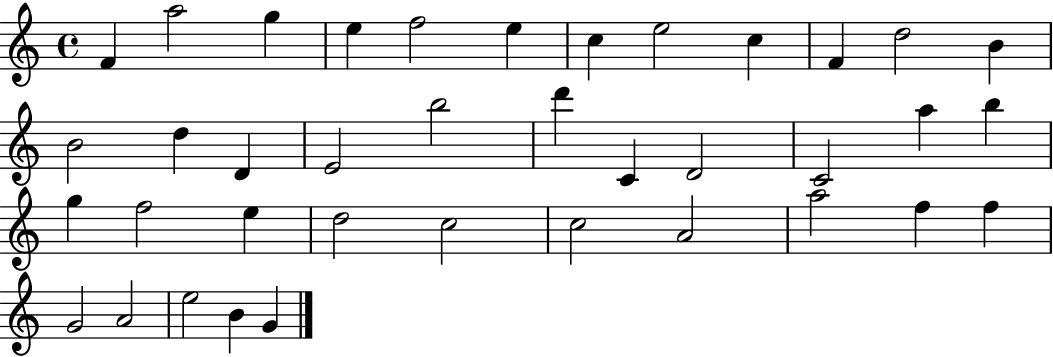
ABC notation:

X:1
T:
M:C
L:1/8
K:C
F2 a4 g2 | e2 f4 e2 | c2 e4 c2 | F2 d4 B2 |
B4 d2 D2 | E4 b4 | d'2 C2 D4 | C4 a2 b2 |
g2 f4 e2 | d4 c4 | c4 A4 | a4 f2 f2 |
G4 A4 | e4 B2 G2 |]